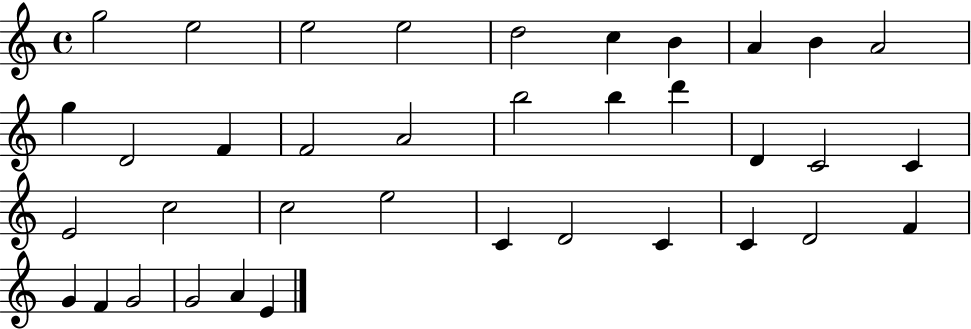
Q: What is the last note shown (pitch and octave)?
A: E4